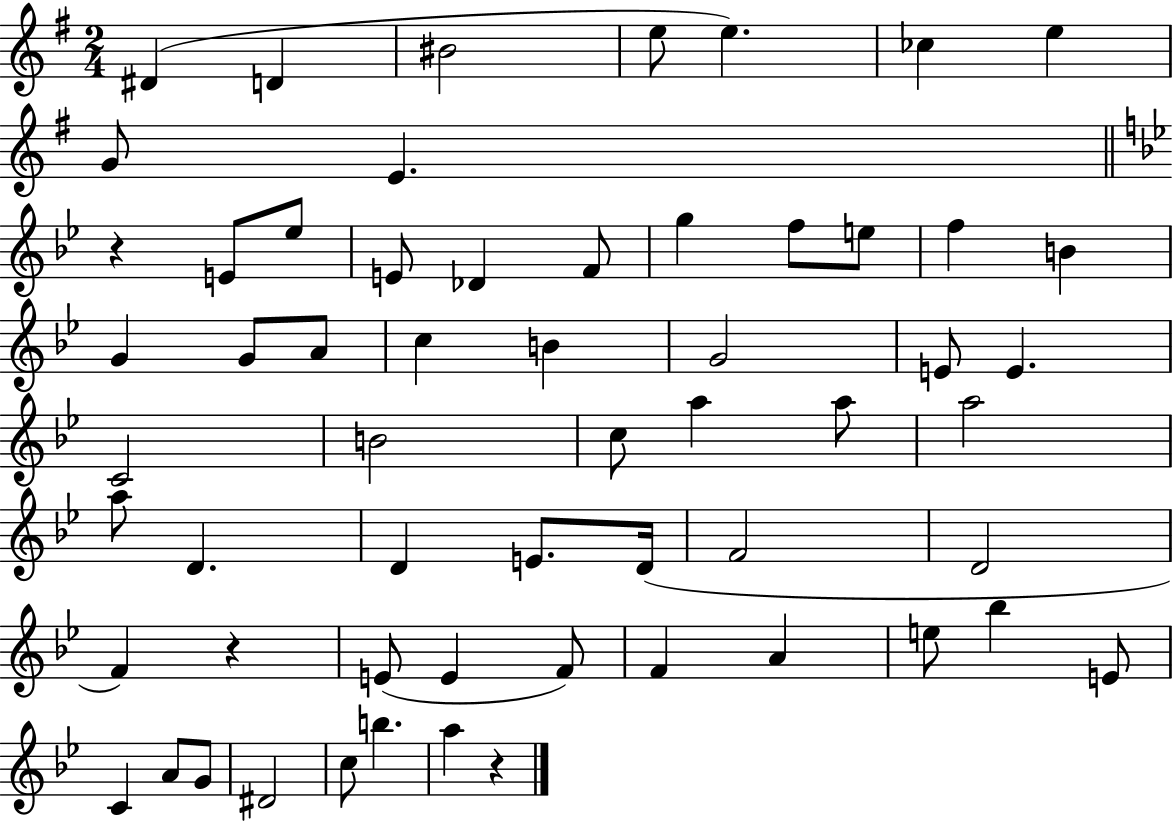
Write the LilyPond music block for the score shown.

{
  \clef treble
  \numericTimeSignature
  \time 2/4
  \key g \major
  dis'4( d'4 | bis'2 | e''8 e''4.) | ces''4 e''4 | \break g'8 e'4. | \bar "||" \break \key g \minor r4 e'8 ees''8 | e'8 des'4 f'8 | g''4 f''8 e''8 | f''4 b'4 | \break g'4 g'8 a'8 | c''4 b'4 | g'2 | e'8 e'4. | \break c'2 | b'2 | c''8 a''4 a''8 | a''2 | \break a''8 d'4. | d'4 e'8. d'16( | f'2 | d'2 | \break f'4) r4 | e'8( e'4 f'8) | f'4 a'4 | e''8 bes''4 e'8 | \break c'4 a'8 g'8 | dis'2 | c''8 b''4. | a''4 r4 | \break \bar "|."
}